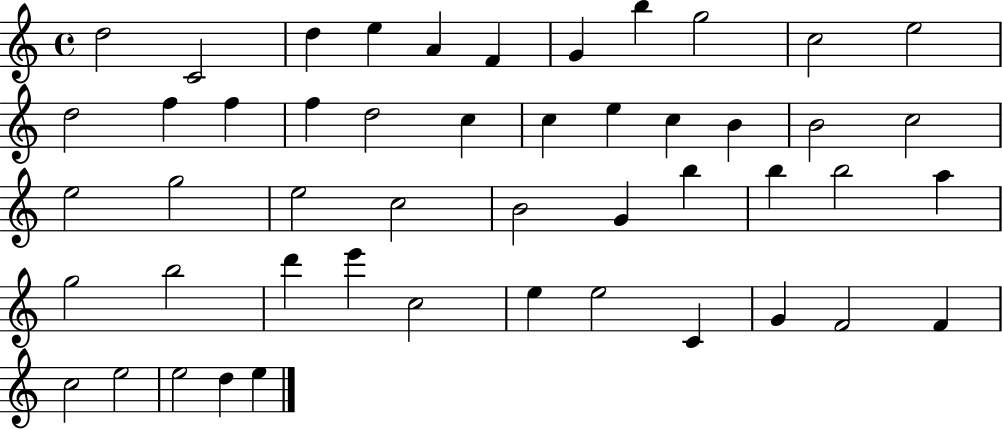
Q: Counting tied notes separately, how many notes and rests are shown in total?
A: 49